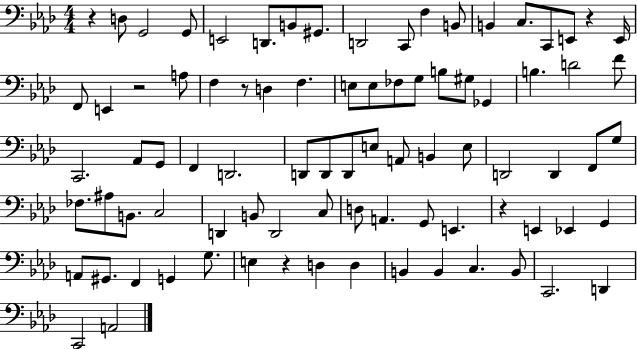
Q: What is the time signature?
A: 4/4